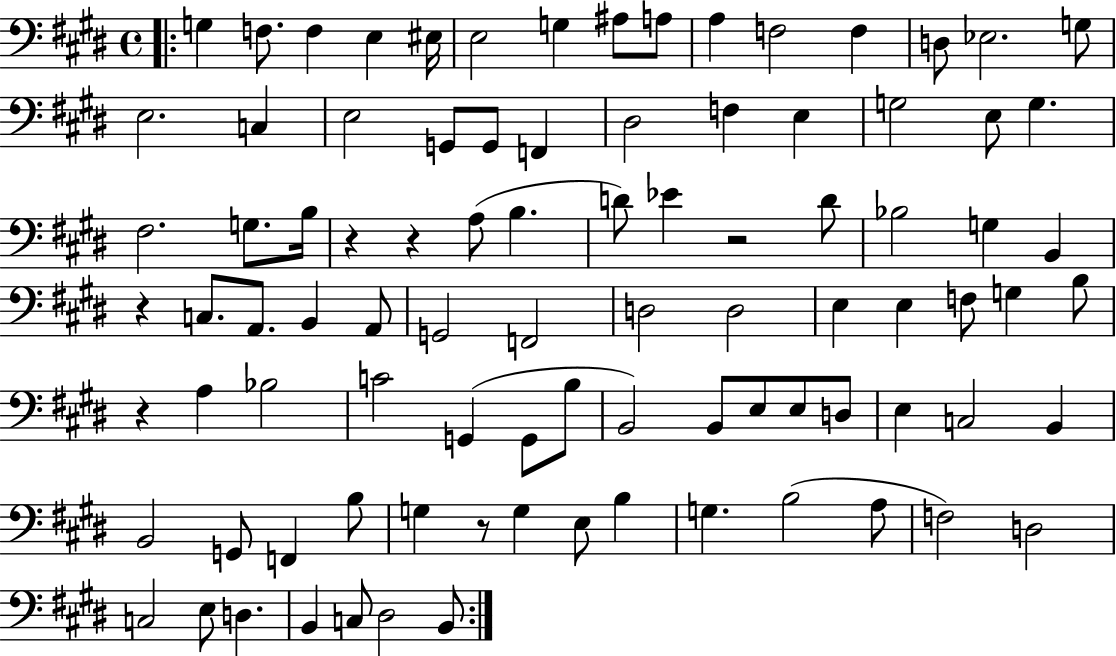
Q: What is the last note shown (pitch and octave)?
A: B2